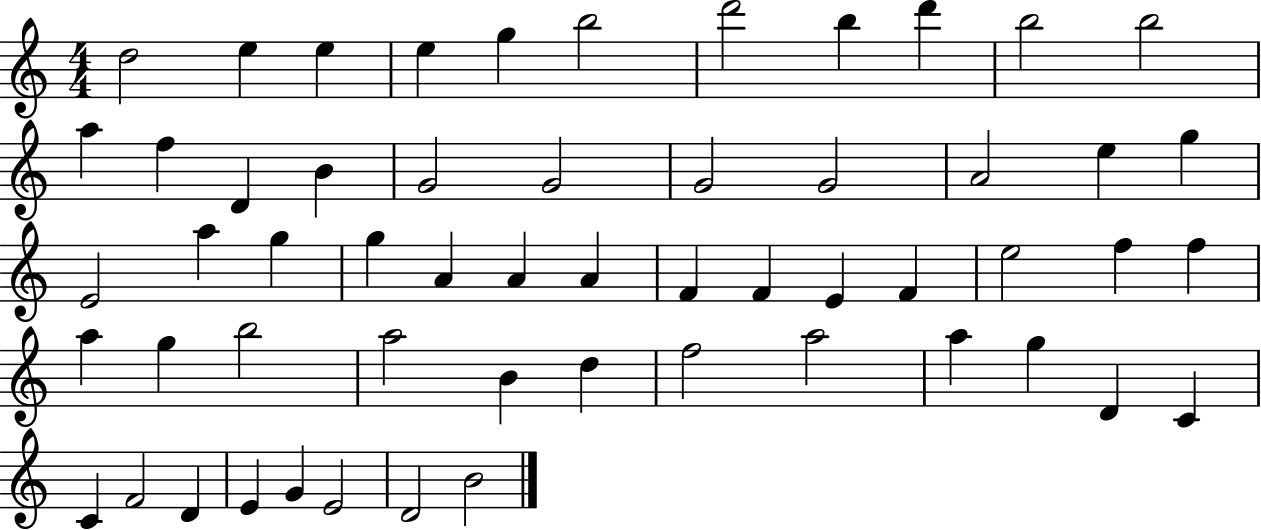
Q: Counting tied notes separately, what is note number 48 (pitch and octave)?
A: C4